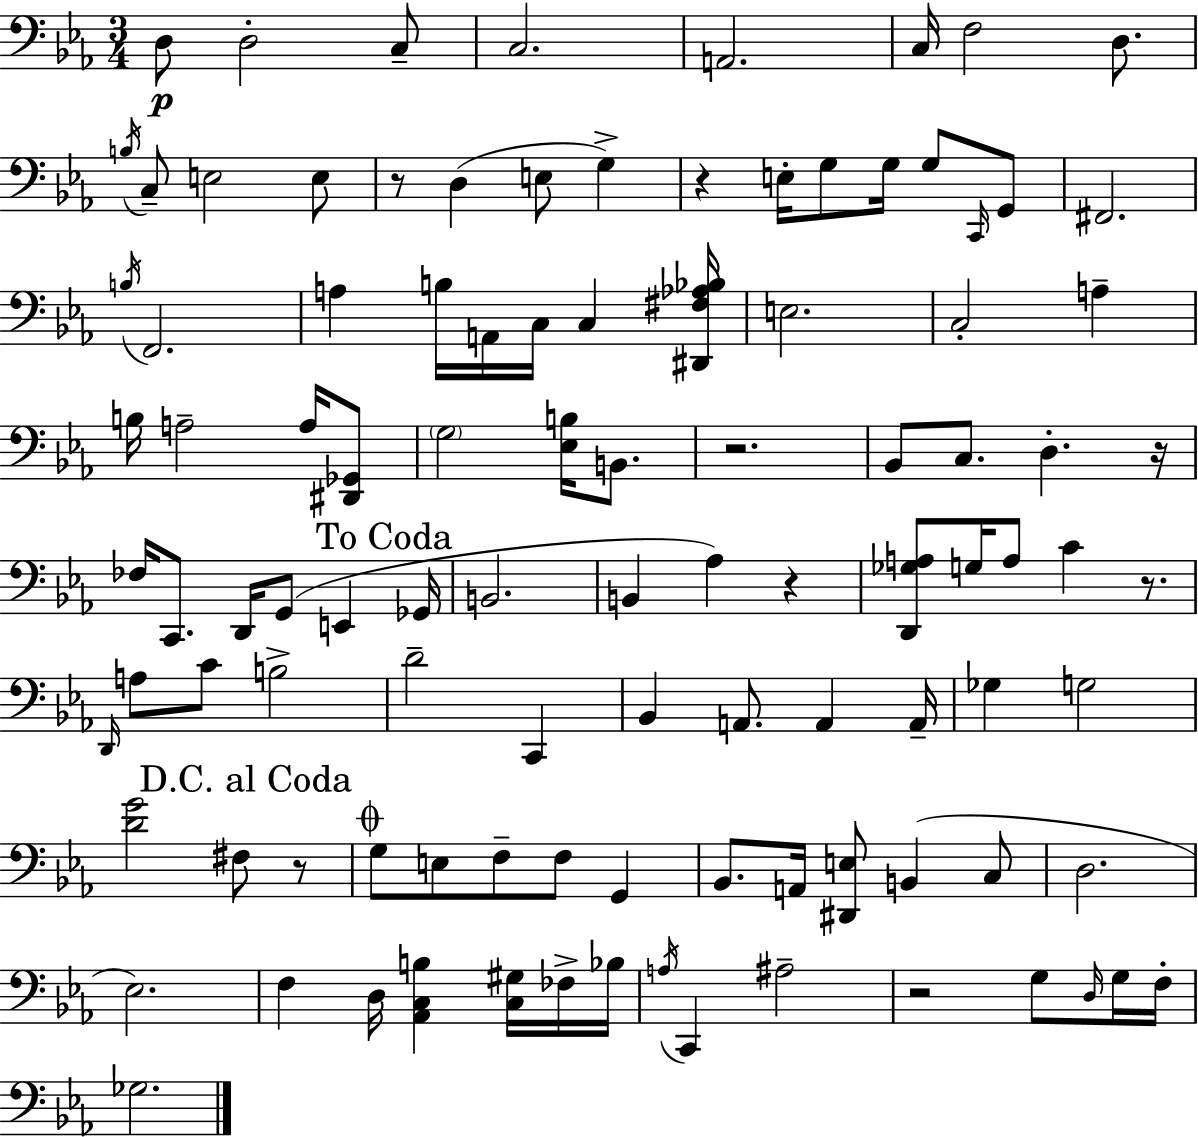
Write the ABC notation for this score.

X:1
T:
M:3/4
L:1/8
K:Cm clef=bass
!p!D, .D,4 !tenuto!C, | C,6 | =A,,6 | C,/2 F,4 D,3/2 |
{/=B,/2} !tenuto!C, =E,4 =E, | z (D,2 =E, !accent!G,2) | z2 .=E,/2 G, G,/2 G, {C,,/2} G,, | ^F,,6 |
{/=B,/2} F,,6 | =A,2 =B,/2 =A,,/2 C,/2 C,2 [^D,,^F,_A,_B,]/2 | =E,6 | .C,4 !tenuto!=A,2 |
=B,/2 !tenuto!=A,4 =A,/2 [^D,,_G,,] | G,4 [E,=B,]/2 =B,,3/2 | z6 | B,, C,3/2 .D,3 z/2 |
_F,/2 C,,3/2 D,,/2 (G,, =E,,2 _G,,/2 "^To Coda"| =B,,6 | =B,,2 A,2) z2 | [D,,_G,=A,] =G,/2 =A, C2 z3/2 |
{D,,/2} =A, C !accent!=B,4 | !tenuto!D4 C,,2 | B,,2 =A,,3/2 =A,,2 !tenuto!=A,,/2 | _G,2 =G,4 |
[DG]4 ^F, z "^D.C. al Coda"| !coda!G, =E, !tenuto!F, F, G,,2 | B,,3/2 =A,,/2 [^D,,=E,] (=B,,2 C, | D,6 |
E,6) | F,2 D,/2 [A,,C,=B,]2 [C,^G,]/2 !accent!_F,/2 _B,/2 | {/=A,/2} C,,2 !tenuto!^A,4 | z4 G, {D,/2} G,/2 .F,/2 |
_G,6 |]